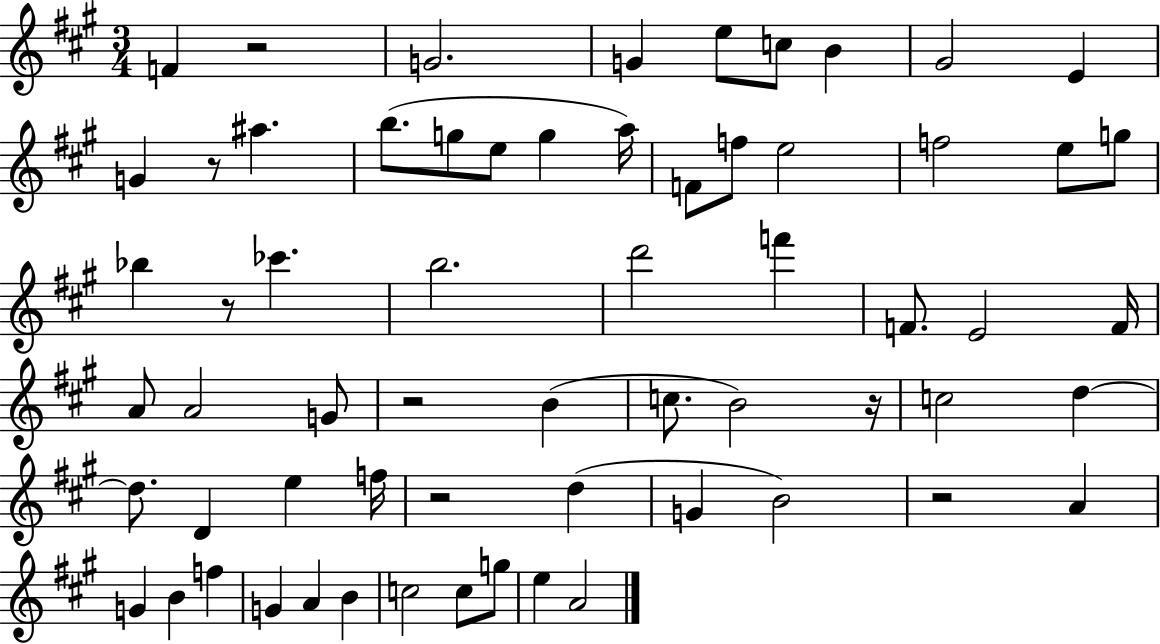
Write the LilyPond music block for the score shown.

{
  \clef treble
  \numericTimeSignature
  \time 3/4
  \key a \major
  f'4 r2 | g'2. | g'4 e''8 c''8 b'4 | gis'2 e'4 | \break g'4 r8 ais''4. | b''8.( g''8 e''8 g''4 a''16) | f'8 f''8 e''2 | f''2 e''8 g''8 | \break bes''4 r8 ces'''4. | b''2. | d'''2 f'''4 | f'8. e'2 f'16 | \break a'8 a'2 g'8 | r2 b'4( | c''8. b'2) r16 | c''2 d''4~ | \break d''8. d'4 e''4 f''16 | r2 d''4( | g'4 b'2) | r2 a'4 | \break g'4 b'4 f''4 | g'4 a'4 b'4 | c''2 c''8 g''8 | e''4 a'2 | \break \bar "|."
}